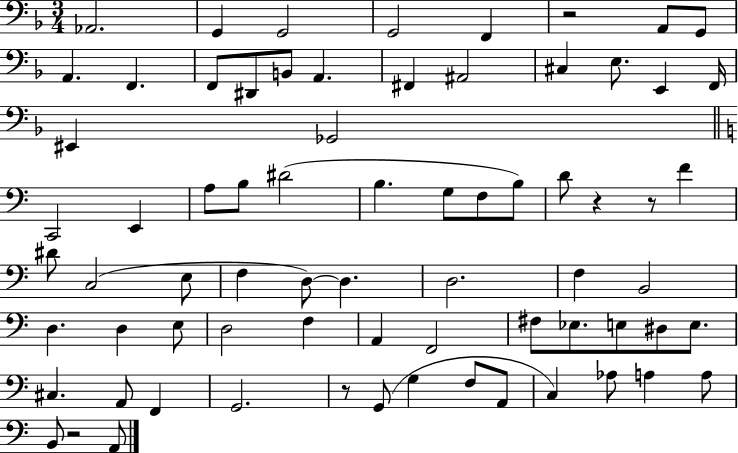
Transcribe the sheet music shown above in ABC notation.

X:1
T:
M:3/4
L:1/8
K:F clef=bass
_A,,6 | G,,2 G,,4 | G,,4 F,,2 | z4 A,, G,, |
A,,3 F,,3 | F,, ^D,, =B,, A,,3 | ^F,,2 ^A,,4 | ^C,2 E,3/2 E,,2 F,,/2 |
^E,,2 _G,,4 ||
K:Am clef=bass
C,,4 E,,2 | A, B, (^D4 | B,3 G, F, B,) | D z2 z F2 |
^D (C,4 E, | F,2 D,-) D,3 | D,6 | F,2 B,,4 |
D,3 D,2 E, | D,4 F,2 | A,,2 F,,4 | ^F, _E,3/2 =E, ^D, =E,3/2 |
^C,3 A,, F,,2 | G,,6 | z (G,, G,2 F, A,, | C,2) _A, =A,2 =A, |
B,, z4 A,, |]